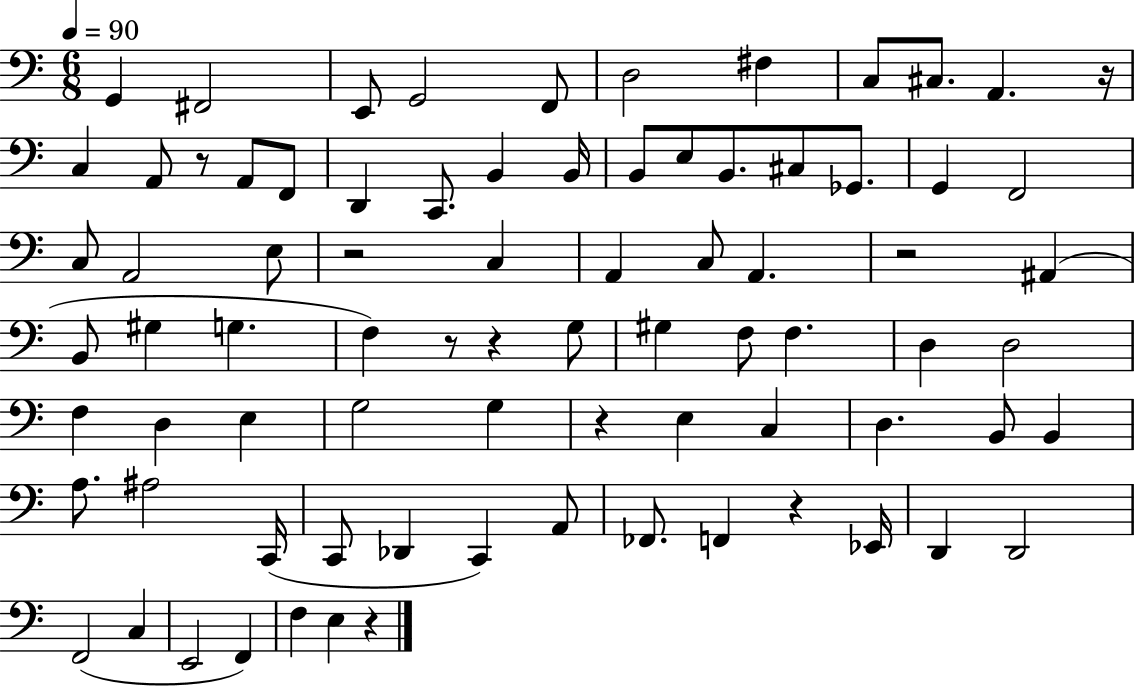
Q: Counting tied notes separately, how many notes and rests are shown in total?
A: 80